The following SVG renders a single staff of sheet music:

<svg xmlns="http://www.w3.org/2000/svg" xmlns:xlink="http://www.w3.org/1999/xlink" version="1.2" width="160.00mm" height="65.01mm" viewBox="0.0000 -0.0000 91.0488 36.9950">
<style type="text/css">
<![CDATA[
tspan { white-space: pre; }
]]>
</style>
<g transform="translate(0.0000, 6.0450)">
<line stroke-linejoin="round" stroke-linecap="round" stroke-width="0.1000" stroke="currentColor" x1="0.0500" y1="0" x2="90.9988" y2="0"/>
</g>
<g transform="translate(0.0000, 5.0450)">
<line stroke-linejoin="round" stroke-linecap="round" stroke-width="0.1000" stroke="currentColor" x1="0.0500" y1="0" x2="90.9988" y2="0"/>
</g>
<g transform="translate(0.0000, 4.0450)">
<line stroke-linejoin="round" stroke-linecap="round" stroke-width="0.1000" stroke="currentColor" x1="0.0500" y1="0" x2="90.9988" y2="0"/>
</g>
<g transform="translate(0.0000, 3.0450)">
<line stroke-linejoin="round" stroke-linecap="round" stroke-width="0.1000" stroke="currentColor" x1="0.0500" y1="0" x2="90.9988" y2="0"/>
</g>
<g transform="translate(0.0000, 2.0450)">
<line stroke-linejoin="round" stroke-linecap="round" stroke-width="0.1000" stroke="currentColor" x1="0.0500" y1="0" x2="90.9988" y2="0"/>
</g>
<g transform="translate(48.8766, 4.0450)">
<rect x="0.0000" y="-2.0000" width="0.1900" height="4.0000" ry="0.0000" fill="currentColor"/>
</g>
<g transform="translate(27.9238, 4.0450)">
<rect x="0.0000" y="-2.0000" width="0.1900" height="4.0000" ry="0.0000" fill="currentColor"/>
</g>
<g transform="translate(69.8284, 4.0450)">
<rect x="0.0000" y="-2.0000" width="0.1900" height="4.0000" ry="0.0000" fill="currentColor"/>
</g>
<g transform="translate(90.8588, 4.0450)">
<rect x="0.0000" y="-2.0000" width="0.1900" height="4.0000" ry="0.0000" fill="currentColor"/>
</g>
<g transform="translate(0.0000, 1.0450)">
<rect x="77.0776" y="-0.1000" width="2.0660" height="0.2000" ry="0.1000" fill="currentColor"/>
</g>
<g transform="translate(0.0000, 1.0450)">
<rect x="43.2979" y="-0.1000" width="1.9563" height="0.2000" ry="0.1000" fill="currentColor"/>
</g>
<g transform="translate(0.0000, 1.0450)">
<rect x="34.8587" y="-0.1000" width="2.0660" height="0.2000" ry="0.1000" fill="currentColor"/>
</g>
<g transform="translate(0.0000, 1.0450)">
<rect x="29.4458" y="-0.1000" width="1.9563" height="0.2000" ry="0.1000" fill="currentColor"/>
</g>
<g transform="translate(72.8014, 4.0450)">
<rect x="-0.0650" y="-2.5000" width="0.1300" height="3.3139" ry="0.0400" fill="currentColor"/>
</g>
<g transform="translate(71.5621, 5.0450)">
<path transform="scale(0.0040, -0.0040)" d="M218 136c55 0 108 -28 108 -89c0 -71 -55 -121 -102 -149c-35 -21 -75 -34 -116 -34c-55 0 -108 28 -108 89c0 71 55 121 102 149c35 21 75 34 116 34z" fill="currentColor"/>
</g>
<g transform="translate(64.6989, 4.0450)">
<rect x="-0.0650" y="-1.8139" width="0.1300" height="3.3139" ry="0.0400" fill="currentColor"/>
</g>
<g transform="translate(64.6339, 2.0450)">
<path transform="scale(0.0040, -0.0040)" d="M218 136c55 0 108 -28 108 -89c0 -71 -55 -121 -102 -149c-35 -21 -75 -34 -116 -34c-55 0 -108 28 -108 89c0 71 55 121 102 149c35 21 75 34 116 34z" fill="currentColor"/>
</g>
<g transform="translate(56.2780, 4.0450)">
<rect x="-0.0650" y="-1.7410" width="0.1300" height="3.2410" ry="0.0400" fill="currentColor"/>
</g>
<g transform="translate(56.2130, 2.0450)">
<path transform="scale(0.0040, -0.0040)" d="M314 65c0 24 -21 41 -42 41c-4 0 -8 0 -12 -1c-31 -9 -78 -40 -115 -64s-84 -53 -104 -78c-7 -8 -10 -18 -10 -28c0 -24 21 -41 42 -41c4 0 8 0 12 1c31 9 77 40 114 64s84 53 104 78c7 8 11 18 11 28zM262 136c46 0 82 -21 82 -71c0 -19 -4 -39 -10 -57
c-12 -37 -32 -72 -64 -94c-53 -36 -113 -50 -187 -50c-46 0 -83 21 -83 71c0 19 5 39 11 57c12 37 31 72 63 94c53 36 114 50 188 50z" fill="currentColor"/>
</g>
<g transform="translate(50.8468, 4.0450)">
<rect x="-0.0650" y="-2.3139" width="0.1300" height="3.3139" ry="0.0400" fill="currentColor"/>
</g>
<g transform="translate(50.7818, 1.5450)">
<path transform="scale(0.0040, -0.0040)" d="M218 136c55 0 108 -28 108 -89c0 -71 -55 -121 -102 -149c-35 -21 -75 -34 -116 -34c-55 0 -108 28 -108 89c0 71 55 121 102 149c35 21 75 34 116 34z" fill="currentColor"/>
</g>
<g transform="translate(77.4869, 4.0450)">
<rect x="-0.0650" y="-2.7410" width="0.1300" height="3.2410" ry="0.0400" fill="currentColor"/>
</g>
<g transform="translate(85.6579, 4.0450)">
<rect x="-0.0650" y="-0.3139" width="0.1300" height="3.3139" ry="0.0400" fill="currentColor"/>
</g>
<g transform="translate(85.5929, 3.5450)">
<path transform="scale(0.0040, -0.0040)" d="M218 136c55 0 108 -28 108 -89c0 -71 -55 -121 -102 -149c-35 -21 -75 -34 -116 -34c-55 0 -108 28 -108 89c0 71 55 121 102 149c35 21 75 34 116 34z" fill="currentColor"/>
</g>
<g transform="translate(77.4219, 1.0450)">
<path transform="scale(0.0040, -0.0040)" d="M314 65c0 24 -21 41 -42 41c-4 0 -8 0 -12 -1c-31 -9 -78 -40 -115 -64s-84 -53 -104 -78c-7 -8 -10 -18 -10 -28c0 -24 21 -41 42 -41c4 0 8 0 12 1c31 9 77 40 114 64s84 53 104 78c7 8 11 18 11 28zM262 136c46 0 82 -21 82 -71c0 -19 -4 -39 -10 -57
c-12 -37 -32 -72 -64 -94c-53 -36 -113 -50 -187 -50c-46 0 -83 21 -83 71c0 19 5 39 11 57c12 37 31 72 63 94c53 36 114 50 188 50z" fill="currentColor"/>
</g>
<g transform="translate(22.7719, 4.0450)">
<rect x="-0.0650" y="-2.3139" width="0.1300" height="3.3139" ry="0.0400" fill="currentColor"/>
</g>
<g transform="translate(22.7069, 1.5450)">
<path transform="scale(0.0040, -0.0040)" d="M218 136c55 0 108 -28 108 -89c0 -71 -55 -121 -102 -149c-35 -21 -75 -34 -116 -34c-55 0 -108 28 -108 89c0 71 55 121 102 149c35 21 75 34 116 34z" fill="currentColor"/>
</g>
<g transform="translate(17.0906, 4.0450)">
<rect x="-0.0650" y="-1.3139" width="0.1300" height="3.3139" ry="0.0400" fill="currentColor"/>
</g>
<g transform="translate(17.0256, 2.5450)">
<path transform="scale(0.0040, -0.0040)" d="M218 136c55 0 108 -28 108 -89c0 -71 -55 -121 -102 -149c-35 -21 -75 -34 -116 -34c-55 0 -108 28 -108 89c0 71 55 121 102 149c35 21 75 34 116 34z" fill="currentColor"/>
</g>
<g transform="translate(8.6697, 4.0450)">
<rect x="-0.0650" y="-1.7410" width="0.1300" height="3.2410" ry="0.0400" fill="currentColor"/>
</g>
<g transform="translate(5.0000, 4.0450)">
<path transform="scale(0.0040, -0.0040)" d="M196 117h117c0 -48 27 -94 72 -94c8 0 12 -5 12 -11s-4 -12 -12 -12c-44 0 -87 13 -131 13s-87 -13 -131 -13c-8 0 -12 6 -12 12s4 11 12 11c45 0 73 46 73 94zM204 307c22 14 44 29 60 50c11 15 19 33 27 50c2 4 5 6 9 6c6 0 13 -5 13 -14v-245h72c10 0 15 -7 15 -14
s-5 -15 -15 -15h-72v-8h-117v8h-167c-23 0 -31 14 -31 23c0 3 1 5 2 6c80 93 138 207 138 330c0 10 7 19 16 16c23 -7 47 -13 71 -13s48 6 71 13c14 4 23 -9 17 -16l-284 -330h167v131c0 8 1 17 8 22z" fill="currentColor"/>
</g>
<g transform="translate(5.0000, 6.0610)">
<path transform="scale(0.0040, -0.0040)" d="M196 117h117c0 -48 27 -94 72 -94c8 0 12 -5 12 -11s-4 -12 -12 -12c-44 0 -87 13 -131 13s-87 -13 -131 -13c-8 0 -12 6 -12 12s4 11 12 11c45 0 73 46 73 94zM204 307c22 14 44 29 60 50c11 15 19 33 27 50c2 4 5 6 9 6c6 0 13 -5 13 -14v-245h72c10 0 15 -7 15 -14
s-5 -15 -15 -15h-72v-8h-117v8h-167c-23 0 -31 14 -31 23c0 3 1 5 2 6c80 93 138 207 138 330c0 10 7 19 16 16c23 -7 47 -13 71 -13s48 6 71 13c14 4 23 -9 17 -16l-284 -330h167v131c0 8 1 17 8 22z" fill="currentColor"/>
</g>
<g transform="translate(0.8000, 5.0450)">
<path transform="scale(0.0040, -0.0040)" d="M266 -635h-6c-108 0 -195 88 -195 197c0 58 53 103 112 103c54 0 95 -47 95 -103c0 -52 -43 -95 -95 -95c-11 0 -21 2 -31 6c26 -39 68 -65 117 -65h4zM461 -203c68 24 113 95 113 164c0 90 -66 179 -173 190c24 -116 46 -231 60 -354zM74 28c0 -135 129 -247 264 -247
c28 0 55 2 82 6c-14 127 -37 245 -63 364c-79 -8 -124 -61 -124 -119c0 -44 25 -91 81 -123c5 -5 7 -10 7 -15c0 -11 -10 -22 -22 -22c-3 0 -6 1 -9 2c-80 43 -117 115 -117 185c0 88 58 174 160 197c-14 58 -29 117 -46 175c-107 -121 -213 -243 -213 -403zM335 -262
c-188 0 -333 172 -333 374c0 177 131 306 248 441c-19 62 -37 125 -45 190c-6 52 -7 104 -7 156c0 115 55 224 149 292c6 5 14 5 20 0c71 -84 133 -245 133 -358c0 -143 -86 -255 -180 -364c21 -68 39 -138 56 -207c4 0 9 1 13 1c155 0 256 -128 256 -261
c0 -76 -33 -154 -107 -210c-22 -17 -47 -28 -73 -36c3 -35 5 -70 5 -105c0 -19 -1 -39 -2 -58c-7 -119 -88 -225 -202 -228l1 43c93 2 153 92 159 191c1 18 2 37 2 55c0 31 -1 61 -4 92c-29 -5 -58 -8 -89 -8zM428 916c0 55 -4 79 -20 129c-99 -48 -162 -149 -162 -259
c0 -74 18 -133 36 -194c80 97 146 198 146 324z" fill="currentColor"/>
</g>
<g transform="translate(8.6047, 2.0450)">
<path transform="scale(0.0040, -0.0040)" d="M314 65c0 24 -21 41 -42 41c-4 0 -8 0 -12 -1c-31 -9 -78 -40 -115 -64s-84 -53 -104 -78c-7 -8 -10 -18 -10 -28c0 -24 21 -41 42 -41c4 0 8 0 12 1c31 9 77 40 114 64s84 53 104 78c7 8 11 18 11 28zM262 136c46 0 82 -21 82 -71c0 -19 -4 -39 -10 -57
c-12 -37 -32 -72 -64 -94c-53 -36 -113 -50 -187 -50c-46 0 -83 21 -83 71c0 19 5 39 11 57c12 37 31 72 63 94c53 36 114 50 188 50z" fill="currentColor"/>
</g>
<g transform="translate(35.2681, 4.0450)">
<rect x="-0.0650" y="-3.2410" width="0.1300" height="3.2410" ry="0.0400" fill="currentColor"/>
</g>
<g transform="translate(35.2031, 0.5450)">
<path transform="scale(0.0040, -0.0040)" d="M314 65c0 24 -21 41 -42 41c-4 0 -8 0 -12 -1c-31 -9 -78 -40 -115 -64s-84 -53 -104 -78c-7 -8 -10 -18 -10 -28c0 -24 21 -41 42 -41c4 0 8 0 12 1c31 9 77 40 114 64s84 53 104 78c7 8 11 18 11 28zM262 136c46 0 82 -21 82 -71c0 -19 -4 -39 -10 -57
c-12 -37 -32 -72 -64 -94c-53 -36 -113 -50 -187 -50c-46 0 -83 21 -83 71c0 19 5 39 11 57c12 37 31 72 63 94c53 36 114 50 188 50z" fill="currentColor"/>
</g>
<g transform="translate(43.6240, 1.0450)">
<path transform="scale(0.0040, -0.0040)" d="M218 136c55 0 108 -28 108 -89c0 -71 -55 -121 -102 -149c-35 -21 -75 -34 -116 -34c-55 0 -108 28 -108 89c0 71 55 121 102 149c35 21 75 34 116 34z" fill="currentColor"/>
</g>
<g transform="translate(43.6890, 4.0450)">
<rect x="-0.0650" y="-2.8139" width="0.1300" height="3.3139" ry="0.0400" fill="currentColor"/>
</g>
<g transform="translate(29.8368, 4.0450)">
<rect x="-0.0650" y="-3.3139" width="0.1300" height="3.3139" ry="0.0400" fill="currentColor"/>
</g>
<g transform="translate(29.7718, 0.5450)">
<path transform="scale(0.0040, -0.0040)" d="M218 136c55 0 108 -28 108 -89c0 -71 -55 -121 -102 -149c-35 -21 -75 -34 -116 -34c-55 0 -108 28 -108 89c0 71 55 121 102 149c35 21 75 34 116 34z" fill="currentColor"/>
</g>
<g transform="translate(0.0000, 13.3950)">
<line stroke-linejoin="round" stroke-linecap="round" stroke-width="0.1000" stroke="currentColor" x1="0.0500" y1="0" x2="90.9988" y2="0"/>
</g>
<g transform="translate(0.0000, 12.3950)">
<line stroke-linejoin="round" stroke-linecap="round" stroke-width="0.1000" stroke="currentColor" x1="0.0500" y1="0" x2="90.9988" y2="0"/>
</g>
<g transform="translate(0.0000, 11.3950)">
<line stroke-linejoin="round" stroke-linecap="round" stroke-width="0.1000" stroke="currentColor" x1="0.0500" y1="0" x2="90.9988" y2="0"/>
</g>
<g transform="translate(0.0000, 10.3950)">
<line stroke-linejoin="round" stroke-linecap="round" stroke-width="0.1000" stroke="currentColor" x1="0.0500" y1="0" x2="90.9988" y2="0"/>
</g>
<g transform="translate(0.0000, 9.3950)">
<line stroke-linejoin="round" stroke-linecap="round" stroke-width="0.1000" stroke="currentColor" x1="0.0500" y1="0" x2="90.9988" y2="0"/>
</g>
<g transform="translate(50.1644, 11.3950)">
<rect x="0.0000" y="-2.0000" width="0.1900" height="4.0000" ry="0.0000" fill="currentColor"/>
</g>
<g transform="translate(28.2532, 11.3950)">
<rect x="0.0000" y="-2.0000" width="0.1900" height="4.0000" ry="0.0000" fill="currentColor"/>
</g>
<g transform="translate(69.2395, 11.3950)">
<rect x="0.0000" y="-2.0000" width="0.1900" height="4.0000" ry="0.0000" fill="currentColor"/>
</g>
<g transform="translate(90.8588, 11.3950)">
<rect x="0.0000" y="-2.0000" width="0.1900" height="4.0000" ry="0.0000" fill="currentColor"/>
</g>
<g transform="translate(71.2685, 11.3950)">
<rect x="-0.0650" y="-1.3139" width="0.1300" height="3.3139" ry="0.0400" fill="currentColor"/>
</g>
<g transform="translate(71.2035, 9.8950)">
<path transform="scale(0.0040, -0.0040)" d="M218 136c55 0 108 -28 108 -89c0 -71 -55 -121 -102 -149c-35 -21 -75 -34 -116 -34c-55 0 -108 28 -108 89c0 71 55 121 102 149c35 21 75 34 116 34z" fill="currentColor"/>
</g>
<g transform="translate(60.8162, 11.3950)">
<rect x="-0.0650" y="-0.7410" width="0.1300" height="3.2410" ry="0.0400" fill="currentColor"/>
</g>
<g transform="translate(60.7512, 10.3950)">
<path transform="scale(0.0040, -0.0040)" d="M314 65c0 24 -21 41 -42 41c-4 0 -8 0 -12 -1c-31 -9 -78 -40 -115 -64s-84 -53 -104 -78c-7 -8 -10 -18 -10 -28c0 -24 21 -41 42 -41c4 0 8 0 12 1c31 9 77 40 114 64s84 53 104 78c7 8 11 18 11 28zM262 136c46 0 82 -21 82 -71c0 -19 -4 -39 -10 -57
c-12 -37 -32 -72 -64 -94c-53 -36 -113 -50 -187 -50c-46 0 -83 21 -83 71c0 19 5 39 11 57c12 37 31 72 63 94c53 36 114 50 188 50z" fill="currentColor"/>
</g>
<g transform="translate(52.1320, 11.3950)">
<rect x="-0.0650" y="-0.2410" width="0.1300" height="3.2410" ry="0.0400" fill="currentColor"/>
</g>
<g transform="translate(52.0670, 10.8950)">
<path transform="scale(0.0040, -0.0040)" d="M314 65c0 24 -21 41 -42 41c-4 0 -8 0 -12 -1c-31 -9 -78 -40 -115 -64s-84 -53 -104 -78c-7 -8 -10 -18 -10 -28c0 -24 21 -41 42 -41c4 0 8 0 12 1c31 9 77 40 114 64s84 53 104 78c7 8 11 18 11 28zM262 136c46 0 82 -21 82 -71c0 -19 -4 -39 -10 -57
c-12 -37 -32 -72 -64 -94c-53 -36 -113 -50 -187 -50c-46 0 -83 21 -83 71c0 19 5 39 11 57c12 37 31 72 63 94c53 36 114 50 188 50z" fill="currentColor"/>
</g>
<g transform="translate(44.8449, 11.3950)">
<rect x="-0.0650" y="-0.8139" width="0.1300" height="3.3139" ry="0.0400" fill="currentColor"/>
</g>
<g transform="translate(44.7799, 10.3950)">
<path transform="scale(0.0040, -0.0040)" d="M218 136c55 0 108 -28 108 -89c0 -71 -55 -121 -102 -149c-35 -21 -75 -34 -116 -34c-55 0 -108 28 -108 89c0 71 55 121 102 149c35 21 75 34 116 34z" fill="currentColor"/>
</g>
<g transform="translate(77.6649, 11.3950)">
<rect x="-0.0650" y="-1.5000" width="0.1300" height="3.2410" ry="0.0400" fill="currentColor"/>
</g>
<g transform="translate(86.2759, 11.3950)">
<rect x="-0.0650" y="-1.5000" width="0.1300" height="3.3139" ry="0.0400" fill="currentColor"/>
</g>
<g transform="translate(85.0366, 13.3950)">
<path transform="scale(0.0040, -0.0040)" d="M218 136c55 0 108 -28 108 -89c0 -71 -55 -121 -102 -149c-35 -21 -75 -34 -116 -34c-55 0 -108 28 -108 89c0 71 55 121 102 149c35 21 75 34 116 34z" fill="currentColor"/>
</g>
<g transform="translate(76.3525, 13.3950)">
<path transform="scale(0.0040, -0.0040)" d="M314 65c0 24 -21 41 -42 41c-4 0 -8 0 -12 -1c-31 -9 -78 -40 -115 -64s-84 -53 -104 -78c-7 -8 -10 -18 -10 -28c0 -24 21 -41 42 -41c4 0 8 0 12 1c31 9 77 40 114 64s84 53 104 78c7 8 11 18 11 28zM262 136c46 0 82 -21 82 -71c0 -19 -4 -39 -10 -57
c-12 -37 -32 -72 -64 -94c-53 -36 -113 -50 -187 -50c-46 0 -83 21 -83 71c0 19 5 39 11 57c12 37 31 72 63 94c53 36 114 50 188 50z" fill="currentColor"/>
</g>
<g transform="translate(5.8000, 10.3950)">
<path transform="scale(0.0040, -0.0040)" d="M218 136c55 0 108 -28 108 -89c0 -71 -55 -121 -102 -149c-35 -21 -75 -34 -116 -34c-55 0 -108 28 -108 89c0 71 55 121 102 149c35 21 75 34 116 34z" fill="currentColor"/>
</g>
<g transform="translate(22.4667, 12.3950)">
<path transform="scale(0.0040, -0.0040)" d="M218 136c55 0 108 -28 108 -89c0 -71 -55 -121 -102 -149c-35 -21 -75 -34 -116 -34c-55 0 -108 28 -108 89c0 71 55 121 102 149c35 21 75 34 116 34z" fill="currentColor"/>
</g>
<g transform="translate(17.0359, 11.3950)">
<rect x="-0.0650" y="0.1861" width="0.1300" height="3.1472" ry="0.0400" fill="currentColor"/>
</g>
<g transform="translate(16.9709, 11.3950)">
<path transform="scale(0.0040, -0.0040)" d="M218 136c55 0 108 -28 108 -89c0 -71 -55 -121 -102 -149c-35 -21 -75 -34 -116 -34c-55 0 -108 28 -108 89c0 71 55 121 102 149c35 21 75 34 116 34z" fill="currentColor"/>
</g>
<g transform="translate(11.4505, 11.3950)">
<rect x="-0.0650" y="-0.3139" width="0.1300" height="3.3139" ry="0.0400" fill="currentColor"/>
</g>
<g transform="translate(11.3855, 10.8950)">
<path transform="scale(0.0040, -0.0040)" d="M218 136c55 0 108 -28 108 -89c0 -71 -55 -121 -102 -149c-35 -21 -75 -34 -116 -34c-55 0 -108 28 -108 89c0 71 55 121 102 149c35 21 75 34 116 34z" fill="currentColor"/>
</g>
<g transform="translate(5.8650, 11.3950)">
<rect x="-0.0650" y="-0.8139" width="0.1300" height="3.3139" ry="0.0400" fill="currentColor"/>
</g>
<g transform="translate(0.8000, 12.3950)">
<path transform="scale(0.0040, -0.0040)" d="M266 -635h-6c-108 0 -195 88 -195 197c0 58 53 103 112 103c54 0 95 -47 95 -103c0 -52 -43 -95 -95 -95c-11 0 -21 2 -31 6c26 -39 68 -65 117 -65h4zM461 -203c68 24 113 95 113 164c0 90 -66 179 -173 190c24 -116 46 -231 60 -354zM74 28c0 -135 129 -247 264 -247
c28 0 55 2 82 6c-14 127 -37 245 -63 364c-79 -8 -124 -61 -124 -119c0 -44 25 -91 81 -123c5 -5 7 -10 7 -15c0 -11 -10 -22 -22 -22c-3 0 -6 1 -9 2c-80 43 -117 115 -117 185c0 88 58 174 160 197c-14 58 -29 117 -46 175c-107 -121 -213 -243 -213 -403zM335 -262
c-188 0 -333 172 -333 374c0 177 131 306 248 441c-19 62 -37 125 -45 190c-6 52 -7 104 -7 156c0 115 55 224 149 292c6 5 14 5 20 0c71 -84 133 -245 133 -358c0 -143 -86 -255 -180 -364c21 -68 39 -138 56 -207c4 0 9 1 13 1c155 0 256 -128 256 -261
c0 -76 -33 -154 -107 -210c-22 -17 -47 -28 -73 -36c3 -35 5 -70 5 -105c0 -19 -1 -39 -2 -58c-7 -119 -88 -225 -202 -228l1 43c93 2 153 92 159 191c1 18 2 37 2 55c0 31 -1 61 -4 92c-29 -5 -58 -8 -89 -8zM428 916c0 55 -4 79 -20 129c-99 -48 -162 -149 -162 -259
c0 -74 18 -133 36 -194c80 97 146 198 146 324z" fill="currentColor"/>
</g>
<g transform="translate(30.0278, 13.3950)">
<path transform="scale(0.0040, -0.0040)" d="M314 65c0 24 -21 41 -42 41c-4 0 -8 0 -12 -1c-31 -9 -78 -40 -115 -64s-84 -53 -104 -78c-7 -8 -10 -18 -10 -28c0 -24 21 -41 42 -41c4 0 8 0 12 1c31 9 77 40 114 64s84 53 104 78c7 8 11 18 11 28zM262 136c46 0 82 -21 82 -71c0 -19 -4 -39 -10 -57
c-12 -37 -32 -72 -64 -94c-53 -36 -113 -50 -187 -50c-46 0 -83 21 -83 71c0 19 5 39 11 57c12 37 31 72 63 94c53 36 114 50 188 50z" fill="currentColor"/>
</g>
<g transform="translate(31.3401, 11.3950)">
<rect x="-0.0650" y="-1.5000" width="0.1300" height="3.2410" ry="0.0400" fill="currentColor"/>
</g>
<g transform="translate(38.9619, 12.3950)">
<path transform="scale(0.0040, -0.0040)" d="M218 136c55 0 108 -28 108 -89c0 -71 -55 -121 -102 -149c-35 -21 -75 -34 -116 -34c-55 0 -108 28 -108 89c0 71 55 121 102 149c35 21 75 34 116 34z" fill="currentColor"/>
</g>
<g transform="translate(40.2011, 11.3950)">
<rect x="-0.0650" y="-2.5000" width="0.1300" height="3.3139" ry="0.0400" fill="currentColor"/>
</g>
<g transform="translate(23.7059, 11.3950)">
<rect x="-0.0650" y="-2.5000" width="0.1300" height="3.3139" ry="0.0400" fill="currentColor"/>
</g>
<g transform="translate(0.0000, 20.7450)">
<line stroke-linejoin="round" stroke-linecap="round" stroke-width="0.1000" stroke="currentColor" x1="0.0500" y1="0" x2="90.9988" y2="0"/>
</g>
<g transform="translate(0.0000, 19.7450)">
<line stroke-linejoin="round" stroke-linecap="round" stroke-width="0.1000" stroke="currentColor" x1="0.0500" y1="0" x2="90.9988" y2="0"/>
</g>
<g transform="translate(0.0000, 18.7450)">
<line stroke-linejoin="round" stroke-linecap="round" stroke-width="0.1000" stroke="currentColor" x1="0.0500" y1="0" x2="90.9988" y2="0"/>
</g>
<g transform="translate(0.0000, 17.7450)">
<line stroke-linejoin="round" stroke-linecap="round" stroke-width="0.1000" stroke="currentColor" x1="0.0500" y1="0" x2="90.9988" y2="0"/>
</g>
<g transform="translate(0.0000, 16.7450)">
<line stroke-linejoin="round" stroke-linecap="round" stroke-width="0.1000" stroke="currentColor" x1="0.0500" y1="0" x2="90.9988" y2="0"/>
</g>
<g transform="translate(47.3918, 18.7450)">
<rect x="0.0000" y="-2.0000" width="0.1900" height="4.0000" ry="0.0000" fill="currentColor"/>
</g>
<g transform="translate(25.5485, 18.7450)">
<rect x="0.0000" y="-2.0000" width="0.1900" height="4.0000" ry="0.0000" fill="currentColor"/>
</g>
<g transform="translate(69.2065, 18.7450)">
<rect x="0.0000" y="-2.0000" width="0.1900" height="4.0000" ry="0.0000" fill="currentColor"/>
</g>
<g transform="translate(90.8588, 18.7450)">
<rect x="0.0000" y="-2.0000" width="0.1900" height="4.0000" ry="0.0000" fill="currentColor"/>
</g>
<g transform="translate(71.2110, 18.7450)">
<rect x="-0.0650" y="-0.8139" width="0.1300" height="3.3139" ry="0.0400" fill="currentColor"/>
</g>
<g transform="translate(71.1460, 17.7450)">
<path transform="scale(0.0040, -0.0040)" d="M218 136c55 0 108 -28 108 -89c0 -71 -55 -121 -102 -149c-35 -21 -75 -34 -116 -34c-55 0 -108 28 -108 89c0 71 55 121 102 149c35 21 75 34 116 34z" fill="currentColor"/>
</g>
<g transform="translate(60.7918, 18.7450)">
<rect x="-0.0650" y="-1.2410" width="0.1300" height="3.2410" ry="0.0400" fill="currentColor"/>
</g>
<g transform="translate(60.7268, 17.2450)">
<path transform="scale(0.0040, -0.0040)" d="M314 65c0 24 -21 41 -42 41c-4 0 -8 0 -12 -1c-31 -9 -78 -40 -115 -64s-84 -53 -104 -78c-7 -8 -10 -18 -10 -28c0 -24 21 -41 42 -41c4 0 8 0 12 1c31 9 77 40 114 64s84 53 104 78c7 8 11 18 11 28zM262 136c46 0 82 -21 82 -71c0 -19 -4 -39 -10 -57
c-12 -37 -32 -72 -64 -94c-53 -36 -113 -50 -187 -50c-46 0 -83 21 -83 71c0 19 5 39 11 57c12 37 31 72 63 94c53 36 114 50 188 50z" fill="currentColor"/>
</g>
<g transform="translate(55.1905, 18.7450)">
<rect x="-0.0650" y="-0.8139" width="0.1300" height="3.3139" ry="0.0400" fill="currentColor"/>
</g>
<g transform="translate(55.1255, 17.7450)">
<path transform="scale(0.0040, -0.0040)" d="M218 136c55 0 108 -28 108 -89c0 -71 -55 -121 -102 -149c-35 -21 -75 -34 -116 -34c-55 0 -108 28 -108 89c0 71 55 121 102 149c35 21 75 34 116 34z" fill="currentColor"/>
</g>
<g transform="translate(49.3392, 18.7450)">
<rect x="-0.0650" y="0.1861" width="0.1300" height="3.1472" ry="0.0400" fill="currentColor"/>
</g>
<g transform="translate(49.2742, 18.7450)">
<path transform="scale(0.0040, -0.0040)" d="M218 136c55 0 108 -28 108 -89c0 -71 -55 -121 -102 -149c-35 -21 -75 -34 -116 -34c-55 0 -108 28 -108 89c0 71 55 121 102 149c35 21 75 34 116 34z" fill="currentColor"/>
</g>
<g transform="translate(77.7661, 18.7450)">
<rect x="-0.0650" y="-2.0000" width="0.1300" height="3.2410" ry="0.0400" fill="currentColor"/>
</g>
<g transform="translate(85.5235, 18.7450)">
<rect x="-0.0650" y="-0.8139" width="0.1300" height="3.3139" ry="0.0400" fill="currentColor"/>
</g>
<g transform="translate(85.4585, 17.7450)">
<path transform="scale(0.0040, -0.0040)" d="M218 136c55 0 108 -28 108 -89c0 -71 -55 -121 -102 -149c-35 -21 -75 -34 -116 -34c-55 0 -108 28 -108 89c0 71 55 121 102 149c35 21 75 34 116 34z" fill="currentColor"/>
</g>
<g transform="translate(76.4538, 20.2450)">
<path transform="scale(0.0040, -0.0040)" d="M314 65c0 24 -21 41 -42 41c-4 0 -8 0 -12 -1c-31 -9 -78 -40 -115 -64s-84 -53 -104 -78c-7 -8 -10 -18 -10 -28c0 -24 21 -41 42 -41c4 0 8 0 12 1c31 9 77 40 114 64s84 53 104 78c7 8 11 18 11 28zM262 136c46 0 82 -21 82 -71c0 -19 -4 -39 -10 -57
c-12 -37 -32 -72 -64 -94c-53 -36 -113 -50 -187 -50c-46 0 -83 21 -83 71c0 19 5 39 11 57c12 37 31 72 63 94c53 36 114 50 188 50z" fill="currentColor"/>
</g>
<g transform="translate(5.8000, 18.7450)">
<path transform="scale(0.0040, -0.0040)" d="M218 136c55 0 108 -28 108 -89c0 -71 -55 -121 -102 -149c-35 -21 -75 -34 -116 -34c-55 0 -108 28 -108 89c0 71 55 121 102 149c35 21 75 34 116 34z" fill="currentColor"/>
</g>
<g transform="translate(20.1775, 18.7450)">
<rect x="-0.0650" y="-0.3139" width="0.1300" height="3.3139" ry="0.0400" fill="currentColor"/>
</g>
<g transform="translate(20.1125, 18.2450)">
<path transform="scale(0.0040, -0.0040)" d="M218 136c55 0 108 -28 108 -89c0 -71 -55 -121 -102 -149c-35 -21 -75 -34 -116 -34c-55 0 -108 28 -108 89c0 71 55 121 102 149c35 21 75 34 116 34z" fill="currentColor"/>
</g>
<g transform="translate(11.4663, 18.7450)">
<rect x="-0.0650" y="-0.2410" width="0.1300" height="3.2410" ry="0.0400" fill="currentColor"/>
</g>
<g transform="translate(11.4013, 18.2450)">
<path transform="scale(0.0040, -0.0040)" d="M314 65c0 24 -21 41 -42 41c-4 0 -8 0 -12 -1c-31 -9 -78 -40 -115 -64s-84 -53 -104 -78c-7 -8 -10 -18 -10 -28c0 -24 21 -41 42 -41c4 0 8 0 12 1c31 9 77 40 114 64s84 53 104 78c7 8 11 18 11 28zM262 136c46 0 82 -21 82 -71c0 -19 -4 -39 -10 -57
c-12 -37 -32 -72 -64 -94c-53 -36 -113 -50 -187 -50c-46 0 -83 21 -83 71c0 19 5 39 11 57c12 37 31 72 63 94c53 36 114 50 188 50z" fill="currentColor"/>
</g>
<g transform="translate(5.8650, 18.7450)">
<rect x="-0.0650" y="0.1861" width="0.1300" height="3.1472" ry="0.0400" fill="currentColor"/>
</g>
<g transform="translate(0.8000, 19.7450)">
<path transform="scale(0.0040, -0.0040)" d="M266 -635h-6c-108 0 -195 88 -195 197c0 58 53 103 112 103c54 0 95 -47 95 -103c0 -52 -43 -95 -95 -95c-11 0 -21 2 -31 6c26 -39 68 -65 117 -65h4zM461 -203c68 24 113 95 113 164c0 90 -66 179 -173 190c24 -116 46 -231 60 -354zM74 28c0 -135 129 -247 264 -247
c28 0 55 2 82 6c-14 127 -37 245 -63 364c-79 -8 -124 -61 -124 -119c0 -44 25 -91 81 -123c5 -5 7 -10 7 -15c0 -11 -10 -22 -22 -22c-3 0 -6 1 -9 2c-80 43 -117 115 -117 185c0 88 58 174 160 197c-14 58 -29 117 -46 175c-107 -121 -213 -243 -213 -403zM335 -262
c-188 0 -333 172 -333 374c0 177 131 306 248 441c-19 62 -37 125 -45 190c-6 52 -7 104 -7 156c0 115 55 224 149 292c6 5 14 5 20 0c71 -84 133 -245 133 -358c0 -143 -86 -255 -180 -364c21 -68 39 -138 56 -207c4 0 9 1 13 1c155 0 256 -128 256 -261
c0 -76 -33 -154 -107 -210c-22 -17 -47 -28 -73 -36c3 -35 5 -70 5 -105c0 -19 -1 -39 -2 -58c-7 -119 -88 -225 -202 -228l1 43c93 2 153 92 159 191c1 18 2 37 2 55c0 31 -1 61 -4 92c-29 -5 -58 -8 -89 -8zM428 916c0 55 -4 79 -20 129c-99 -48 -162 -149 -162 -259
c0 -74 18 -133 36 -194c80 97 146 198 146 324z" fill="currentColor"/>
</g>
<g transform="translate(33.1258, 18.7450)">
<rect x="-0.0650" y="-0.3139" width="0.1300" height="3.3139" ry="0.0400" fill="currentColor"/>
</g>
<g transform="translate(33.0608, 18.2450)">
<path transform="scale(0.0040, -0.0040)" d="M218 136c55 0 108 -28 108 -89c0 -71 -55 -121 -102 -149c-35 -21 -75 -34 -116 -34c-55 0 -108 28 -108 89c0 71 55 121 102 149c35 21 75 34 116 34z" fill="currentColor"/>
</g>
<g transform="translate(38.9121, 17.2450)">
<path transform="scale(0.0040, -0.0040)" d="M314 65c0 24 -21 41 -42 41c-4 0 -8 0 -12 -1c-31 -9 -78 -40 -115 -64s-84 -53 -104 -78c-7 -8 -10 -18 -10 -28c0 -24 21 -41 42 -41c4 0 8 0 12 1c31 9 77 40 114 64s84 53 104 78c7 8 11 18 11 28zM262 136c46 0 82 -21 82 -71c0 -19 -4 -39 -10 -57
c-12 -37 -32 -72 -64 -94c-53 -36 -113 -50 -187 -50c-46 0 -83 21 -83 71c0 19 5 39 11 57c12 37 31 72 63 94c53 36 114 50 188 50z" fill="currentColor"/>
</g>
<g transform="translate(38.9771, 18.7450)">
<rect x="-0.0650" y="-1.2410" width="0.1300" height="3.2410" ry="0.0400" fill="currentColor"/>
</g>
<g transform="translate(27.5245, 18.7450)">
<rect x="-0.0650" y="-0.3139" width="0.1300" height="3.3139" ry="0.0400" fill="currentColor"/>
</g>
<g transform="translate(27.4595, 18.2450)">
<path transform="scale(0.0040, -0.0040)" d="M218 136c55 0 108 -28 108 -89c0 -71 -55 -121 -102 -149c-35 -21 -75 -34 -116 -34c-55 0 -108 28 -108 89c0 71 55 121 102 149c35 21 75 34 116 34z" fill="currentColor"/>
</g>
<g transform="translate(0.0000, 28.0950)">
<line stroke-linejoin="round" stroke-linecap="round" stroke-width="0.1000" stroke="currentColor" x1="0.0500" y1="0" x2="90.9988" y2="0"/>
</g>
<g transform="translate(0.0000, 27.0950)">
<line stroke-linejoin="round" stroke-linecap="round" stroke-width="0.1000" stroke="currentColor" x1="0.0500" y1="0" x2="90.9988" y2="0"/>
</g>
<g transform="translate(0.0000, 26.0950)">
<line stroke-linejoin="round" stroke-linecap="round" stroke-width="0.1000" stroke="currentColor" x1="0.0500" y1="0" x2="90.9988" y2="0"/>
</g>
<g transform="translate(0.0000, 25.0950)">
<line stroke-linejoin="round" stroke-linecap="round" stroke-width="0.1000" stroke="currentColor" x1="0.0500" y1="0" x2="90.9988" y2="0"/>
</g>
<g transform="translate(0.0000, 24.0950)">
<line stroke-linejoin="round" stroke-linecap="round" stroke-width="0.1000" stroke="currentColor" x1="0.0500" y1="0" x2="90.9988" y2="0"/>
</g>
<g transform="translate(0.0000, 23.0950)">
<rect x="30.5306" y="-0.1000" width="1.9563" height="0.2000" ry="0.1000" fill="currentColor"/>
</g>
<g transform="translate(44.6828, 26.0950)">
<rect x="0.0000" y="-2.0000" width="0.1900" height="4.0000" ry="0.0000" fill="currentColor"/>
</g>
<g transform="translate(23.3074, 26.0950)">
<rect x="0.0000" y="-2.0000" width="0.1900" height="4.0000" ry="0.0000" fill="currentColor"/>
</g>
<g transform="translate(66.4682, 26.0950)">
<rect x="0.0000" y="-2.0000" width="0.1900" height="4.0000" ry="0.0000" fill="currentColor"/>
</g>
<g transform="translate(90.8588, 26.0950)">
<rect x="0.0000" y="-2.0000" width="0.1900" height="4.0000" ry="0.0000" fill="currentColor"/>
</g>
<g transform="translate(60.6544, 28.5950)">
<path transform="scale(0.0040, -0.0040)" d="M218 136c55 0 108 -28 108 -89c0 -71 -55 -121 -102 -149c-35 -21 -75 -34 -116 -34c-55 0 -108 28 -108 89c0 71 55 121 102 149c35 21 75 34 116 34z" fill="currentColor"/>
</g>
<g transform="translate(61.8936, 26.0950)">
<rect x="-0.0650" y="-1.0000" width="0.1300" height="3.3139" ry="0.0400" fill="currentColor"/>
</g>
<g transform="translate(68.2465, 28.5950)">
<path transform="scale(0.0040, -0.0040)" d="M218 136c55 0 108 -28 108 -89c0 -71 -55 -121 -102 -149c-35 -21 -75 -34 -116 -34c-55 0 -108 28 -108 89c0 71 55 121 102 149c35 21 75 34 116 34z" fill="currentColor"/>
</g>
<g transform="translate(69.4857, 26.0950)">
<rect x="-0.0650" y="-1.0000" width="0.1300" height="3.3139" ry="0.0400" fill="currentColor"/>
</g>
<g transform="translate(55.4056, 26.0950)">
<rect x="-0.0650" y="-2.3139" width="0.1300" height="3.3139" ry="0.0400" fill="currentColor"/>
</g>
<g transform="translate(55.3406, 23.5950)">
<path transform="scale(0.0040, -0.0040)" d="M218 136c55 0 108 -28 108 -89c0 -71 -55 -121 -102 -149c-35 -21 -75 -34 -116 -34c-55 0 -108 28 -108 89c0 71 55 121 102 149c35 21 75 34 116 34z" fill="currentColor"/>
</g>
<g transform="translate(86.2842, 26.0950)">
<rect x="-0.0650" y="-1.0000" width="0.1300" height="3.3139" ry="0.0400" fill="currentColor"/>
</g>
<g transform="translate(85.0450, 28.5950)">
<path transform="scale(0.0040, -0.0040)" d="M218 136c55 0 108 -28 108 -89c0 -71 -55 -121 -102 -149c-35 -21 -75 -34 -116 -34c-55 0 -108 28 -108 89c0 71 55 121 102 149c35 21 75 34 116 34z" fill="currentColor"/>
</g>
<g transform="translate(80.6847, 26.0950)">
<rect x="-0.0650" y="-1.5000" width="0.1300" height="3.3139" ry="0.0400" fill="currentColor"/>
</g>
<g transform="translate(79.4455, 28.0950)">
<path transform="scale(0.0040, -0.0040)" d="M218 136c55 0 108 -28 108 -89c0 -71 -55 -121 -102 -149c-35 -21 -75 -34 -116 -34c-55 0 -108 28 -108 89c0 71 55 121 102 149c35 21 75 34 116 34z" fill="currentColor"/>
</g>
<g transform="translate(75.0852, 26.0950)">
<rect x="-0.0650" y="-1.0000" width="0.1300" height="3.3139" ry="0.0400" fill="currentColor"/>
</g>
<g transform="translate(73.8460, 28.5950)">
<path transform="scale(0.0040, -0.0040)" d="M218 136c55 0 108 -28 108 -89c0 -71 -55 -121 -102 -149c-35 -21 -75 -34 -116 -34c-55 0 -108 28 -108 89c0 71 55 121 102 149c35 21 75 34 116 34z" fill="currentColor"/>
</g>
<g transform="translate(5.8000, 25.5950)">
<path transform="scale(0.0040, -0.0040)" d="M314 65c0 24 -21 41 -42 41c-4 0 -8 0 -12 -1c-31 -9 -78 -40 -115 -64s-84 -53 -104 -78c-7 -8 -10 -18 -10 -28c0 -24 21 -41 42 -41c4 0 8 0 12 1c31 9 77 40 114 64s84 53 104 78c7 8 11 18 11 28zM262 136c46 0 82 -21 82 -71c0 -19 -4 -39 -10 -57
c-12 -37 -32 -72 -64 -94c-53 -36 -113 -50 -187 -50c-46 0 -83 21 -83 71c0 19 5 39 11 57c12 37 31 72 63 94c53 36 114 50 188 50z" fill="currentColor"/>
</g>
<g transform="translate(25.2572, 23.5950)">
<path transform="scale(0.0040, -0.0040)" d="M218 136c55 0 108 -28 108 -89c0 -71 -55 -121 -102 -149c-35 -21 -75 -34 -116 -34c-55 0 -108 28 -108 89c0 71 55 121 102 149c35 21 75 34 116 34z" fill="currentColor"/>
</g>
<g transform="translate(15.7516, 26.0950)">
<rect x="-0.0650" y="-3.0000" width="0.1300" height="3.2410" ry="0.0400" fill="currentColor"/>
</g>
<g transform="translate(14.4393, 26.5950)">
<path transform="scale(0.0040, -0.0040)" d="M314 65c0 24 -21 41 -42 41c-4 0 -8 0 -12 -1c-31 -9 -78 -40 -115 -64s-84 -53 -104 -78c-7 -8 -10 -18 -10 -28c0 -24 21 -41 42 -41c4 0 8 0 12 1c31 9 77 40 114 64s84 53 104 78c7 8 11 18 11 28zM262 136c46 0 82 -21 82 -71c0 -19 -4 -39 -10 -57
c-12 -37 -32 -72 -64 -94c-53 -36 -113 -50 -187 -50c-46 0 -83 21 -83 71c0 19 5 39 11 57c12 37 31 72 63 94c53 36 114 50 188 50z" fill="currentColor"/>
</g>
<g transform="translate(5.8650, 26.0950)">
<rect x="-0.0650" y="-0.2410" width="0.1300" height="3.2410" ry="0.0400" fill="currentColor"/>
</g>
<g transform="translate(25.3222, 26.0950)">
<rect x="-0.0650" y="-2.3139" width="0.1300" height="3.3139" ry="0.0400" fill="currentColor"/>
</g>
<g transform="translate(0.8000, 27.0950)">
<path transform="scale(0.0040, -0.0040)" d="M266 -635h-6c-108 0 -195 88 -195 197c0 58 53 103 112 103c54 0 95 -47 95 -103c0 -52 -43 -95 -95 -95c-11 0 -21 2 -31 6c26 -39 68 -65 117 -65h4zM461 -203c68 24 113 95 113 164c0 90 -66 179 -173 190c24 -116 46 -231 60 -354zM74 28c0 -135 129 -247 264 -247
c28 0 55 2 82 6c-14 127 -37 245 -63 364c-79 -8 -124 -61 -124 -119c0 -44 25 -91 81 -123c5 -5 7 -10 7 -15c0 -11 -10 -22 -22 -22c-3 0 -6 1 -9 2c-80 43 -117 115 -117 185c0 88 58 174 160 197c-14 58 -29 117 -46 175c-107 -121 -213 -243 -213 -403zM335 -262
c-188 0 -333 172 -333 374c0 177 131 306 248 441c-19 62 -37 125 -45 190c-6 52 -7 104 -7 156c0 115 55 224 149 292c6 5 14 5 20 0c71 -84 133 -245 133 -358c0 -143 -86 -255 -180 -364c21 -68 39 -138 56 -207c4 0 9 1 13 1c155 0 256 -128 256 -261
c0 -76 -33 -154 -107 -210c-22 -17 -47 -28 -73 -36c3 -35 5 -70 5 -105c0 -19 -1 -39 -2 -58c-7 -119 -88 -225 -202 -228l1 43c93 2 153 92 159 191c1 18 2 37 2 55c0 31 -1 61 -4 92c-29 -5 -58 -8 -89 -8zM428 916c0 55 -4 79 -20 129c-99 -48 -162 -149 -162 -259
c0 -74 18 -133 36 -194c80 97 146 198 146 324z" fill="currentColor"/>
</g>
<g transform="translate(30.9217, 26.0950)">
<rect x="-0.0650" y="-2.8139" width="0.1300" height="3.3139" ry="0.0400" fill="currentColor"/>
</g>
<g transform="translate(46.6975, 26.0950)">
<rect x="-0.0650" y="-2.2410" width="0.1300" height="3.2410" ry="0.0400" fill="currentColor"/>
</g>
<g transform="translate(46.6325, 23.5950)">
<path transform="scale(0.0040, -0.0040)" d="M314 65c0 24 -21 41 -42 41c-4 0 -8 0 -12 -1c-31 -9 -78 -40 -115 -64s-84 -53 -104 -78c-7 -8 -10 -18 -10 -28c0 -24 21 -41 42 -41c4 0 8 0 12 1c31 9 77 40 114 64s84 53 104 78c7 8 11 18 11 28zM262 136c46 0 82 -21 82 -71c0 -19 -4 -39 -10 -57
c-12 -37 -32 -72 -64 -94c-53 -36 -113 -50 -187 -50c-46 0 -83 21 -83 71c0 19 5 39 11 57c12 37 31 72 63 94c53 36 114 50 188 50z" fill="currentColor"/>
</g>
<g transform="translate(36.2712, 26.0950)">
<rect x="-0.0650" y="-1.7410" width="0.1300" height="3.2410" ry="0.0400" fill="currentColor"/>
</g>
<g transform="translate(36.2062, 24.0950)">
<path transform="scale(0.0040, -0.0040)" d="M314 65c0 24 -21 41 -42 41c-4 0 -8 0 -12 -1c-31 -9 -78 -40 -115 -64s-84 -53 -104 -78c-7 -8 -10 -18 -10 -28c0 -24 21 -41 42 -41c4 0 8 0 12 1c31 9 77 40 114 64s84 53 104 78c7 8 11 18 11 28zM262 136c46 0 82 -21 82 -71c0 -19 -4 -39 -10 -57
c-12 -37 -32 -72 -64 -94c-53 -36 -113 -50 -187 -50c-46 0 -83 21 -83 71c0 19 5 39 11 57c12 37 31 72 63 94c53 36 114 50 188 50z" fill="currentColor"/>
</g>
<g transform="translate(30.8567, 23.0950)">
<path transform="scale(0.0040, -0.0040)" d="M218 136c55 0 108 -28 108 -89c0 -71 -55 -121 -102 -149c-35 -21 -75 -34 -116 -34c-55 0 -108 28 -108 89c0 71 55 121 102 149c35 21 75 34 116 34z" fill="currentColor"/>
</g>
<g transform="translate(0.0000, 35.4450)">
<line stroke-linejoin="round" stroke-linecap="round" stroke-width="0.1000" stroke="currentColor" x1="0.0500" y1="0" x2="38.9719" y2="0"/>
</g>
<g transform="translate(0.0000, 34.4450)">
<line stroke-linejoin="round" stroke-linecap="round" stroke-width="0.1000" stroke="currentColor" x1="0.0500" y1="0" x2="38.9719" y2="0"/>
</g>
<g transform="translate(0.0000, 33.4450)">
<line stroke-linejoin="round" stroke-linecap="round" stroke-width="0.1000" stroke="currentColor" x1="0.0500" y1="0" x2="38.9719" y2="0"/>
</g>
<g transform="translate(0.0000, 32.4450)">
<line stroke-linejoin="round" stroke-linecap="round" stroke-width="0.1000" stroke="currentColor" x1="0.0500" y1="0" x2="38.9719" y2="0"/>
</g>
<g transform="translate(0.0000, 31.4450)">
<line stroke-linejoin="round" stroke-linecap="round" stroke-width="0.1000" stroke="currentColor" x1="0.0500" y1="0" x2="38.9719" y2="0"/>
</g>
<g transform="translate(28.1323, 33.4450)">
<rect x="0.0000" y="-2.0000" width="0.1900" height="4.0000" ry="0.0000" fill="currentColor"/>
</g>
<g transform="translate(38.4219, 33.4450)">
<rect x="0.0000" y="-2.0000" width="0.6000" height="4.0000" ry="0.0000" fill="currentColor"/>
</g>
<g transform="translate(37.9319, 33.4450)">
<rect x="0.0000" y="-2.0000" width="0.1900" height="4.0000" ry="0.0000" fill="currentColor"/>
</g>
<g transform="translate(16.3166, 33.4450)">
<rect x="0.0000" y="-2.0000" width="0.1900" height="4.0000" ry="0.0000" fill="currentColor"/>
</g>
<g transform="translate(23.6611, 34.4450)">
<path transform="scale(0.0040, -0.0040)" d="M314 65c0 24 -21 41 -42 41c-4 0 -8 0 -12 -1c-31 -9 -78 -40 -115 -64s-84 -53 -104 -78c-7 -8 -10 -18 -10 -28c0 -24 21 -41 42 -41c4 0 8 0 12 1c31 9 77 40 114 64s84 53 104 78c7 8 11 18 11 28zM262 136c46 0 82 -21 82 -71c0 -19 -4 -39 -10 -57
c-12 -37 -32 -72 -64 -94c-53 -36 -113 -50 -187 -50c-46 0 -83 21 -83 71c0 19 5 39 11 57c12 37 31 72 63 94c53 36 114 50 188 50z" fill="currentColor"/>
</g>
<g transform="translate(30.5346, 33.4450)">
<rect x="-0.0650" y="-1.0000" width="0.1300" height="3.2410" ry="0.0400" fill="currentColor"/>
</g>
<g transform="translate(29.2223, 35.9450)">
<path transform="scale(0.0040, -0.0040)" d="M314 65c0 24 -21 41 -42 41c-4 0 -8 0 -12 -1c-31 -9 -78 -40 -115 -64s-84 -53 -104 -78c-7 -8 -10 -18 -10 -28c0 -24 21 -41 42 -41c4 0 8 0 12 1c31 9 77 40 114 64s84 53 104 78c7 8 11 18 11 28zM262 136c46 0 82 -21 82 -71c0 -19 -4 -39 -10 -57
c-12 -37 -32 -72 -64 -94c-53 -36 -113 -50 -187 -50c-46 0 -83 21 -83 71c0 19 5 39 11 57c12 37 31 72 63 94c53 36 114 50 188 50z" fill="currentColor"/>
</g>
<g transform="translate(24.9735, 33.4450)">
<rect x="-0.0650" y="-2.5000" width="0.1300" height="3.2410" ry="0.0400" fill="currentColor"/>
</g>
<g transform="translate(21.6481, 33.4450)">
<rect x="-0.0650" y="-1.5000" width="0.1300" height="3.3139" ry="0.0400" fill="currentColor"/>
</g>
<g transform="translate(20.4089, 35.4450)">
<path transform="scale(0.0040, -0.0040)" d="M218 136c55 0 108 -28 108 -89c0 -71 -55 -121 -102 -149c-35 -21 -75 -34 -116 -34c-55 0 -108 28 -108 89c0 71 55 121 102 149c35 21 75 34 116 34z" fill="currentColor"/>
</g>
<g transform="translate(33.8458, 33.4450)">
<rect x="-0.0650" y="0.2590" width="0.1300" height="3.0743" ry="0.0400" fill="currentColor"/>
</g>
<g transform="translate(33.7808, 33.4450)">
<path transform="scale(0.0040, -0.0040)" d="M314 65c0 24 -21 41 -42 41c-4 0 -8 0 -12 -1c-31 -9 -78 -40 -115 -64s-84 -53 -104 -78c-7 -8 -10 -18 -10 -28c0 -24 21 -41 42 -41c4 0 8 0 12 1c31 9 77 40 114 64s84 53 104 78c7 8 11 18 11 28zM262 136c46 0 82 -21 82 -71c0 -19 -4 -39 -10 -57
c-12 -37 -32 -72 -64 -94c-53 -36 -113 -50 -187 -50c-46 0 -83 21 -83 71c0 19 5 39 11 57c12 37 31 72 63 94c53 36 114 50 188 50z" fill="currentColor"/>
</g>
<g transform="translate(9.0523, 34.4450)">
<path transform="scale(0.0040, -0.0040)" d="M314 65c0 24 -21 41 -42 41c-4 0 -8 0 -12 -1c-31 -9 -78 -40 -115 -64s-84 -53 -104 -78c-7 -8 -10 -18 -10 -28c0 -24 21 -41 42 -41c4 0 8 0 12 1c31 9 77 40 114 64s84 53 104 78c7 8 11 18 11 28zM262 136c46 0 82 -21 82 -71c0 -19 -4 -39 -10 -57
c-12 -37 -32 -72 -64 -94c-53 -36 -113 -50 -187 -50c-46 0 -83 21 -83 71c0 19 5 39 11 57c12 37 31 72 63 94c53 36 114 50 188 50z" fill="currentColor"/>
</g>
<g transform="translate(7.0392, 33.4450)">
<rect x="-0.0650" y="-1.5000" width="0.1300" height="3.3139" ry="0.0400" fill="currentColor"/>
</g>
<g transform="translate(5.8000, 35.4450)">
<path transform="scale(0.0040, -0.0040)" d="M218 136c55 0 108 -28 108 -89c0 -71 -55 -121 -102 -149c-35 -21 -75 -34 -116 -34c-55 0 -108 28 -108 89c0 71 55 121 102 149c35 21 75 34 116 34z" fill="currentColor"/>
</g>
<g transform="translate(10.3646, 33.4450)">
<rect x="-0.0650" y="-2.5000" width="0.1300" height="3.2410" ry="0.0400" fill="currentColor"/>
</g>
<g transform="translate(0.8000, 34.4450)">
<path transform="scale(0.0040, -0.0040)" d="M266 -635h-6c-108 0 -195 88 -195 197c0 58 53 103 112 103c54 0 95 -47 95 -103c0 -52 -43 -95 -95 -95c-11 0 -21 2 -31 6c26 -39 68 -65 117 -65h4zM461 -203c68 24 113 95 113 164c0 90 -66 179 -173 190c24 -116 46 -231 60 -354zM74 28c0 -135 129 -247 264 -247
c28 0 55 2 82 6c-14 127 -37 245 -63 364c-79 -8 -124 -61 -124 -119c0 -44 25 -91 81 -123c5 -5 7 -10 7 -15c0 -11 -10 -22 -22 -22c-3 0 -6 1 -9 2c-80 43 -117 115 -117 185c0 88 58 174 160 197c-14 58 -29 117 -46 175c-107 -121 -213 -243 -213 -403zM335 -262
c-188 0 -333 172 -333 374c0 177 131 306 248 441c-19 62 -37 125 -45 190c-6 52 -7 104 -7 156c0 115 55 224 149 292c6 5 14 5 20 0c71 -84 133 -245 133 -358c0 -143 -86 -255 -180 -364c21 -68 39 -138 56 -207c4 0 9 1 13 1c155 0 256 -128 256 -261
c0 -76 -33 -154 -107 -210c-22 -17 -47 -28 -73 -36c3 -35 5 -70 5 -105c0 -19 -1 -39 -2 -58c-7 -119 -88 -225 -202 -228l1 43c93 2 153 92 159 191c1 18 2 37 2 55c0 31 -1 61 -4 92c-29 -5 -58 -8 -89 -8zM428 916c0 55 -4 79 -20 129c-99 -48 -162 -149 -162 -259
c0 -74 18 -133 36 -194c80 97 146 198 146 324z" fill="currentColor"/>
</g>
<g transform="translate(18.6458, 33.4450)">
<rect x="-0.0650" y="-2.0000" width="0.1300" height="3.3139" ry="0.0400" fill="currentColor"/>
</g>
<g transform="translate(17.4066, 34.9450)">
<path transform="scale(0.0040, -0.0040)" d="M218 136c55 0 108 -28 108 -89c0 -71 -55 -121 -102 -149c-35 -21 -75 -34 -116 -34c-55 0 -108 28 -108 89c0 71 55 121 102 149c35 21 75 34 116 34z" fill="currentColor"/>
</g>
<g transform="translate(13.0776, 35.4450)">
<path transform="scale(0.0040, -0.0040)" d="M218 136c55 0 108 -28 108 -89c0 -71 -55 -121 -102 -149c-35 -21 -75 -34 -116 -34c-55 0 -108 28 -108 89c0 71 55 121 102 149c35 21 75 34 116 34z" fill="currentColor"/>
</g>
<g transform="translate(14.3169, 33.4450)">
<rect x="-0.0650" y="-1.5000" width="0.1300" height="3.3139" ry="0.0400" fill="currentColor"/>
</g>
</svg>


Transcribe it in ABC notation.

X:1
T:
M:4/4
L:1/8
K:C
f4 e2 g2 | b2 b4 a2 | g2 f4 f2 | G2 a4 c2 |
d2 c2 B2 G2 | E4 G2 d2 | c4 d4 | e2 E4 E2 |
B2 c4 c2 | c2 c2 e4 | B2 d2 e4 | d2 F4 d2 |
c4 A4 | g2 a2 f4 | g4 g2 D2 | D2 D2 E2 D2 |
E2 G4 E2 | F2 E2 G4 | D4 B4 |]